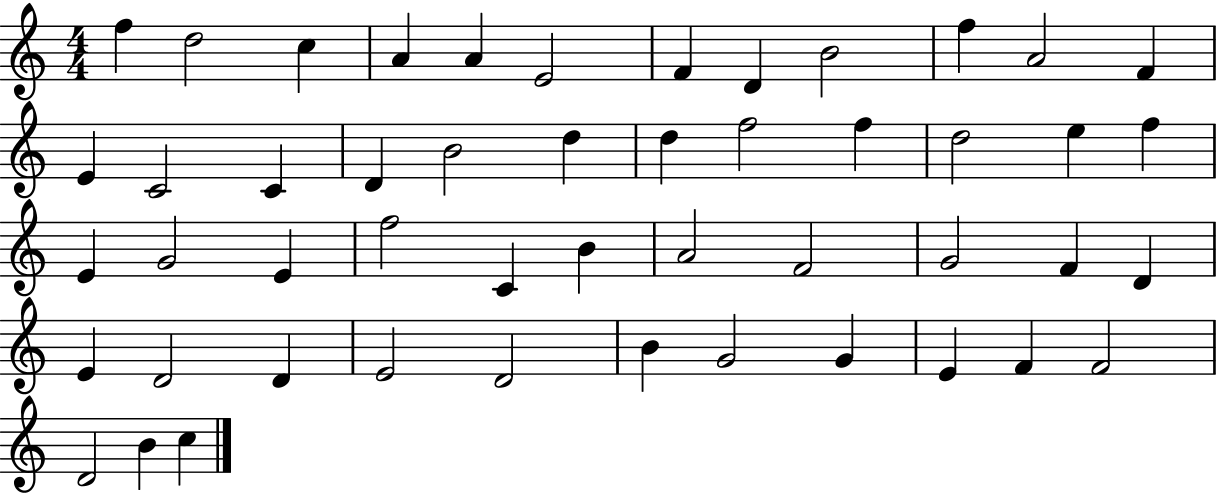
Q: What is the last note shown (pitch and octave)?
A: C5